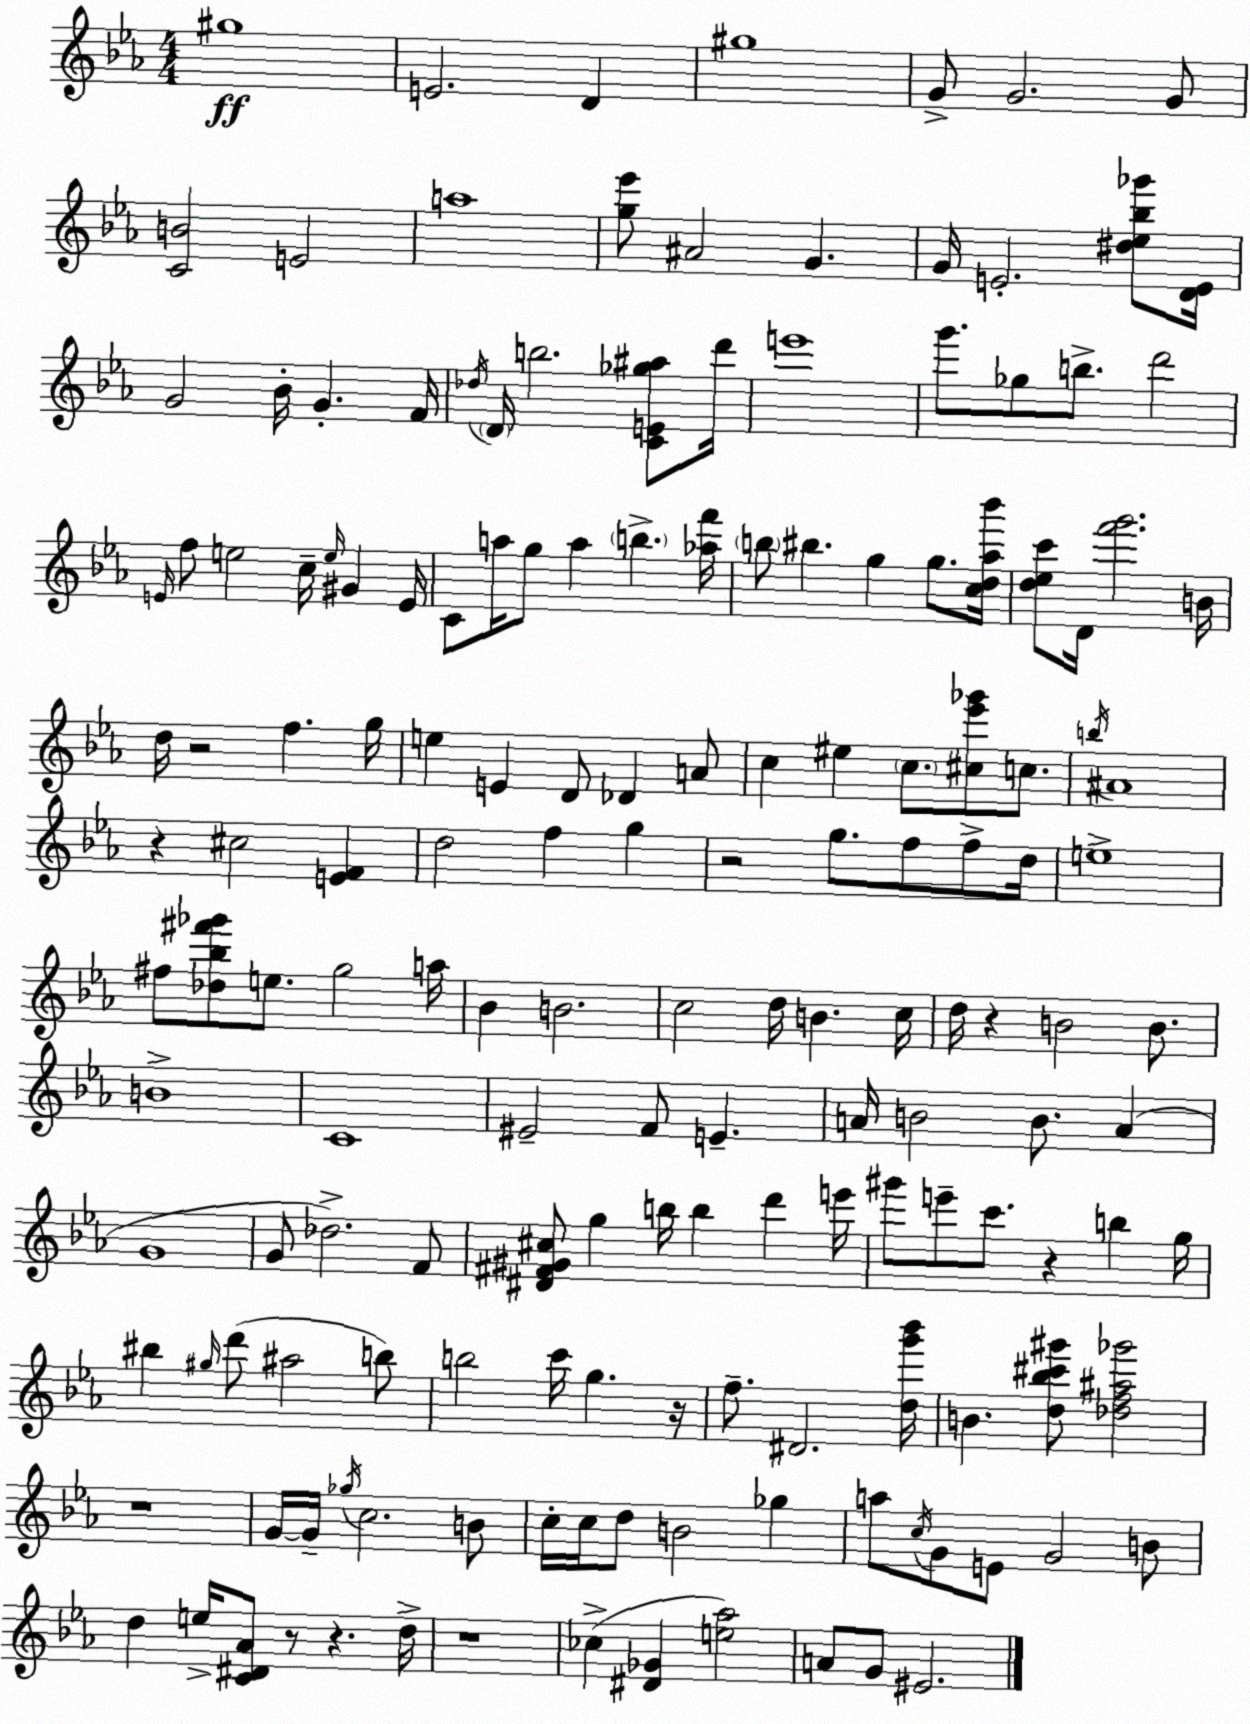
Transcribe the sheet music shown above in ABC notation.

X:1
T:
M:4/4
L:1/8
K:Eb
!ff!^g8 | =E6 D2 | ^g8 | !accent!G G6 G |
[C=B]4 =E4 | =a8 | [ge'] ^A4 G3 | G/2 .=E6 [^d_eb_g'] [=D=E]/2 |
G4 .B/2 .G3 F/2 | {/_d/2} =D/2 =b6 [C=E_g^a] =d'/2 | =e'8 | g'3/2 _g !accent!=b3/2 d'4 |
{=E/2} f =e4 !tenuto!c/2 {=e/2} ^G2 =E/2 | C =a/2 g =a2 !accent!=b3 [_af']/2 | =b ^b3 g2 g3/2 [cda_b']/2 | [dec'] D/2 [f'g']6 =B/2 |
d/2 z4 f3 g/2 | =e2 =E2 D _D2 =A | c2 ^e2 c3/2 [^c_e'_g'] =c3/2 | {/=b/2} ^A8 |
z2 ^c4 [=EF]2 | d4 f2 g2 | z4 g3/2 f !accent!f d/2 | !accent!=e8 |
^f [_db^f'_g'] =e3/2 =g4 =a/2 | B2 =B6 | c4 d/2 =B3 c/2 | d/2 z2 =B4 =B3/2 |
!accent!=B8 | C8 | !tenuto!^E4 F !tenuto!=E3 | =A/2 =B4 =B3/2 (=A2 |
G8 | G !accent!_d6) F | [^D^F^G^c] =g2 =b/2 =b2 =d'2 =e'/2 | ^g' !tenuto!=e' c'3/2 z2 =b2 =g/2 |
^b2 {^g/2} (d' ^a4 =b) | =b4 c'/2 g3 z/2 | !tenuto!f3/2 ^D6 [=dg'b']/2 | =B3 [d_b^c'^g'] [_df^a_g']4 |
z8 | G/2- !tenuto!G/2 {/_g/2} c6 =B | .c/2 c/2 d =B4 _g2 | =a {/c/2} G =E G4 =B |
d2 !accent!=e/2 [C^DA] z z3 !accent!=d/2 | z8 | (!accent!_c2 [^D_G]2 [=ea]4) | =A G ^E6 |]